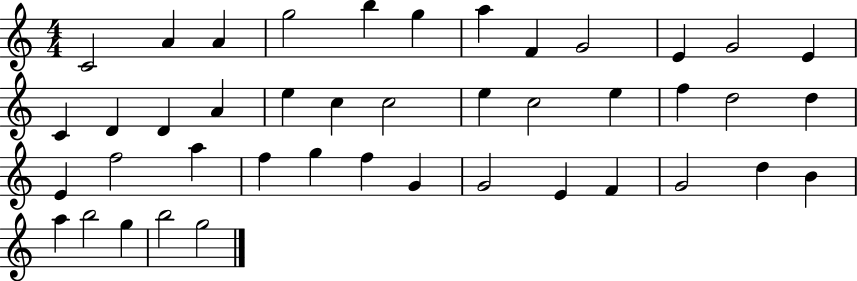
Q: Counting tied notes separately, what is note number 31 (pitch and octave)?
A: F5